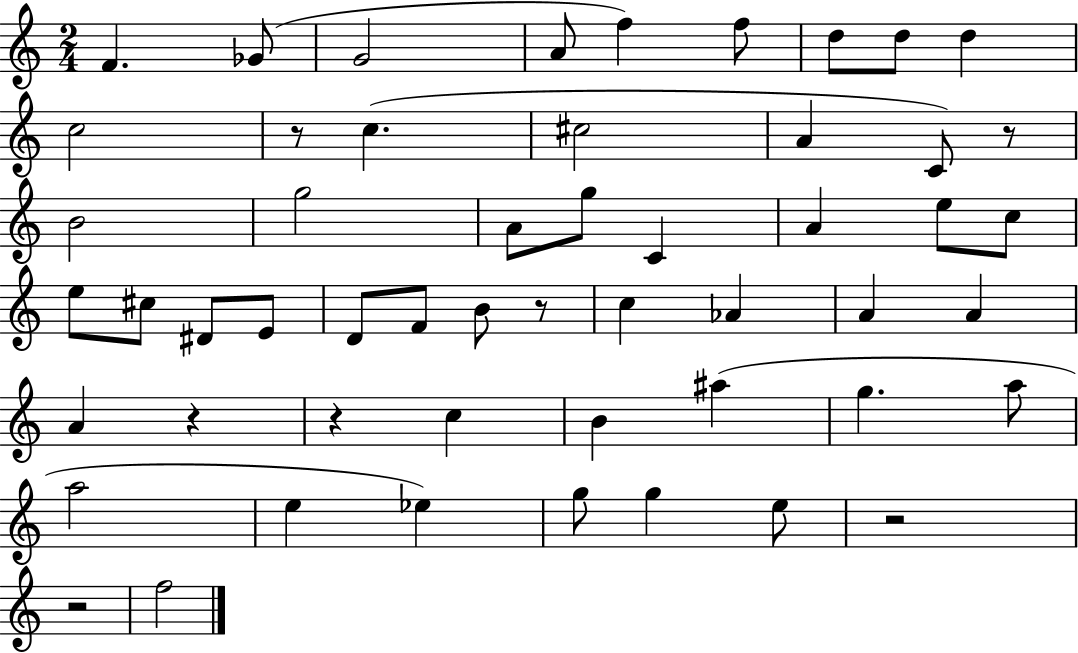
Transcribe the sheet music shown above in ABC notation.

X:1
T:
M:2/4
L:1/8
K:C
F3 (_G | G4 | A f2) f | d d d2 |
c4 | z (c3 | ^c4 | A2 C) z |
B4 | g4 | A g C2 | A2 e c |
e ^c ^D E | D F B z | c2 _A2 | A2 A2 |
A2 z2 | z2 c2 | B2 (^a2 | g3 a |
a4 | e2 _e2) | g g2 e | z4 |
z4 | f4 |]